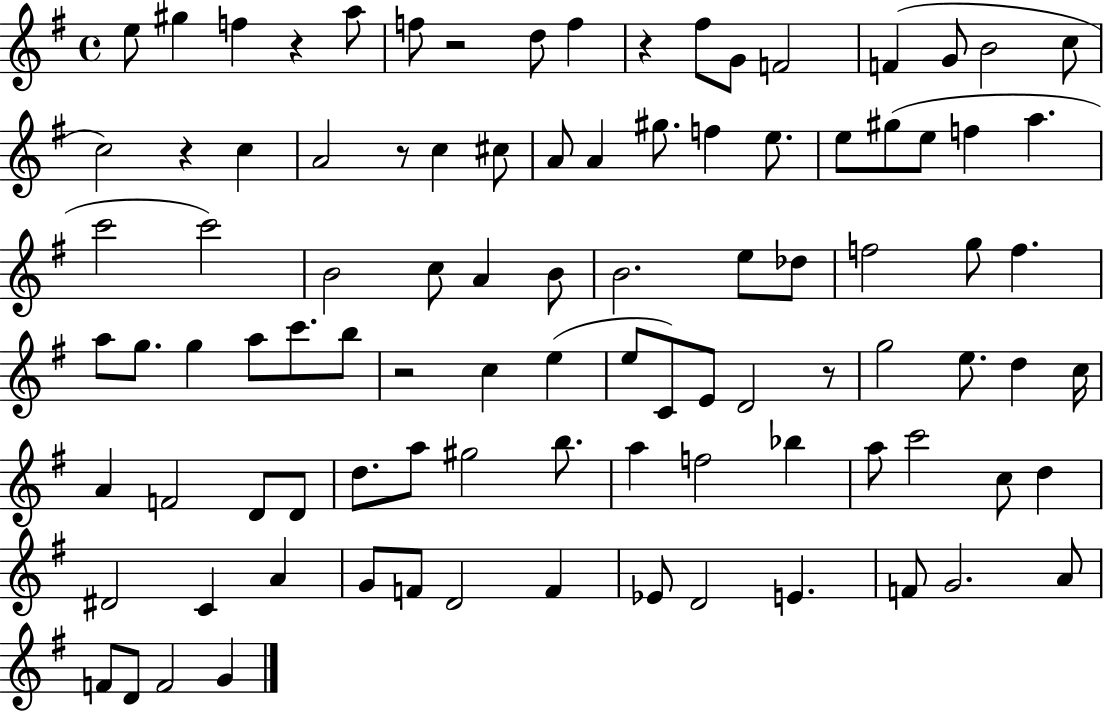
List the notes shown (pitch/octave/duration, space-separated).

E5/e G#5/q F5/q R/q A5/e F5/e R/h D5/e F5/q R/q F#5/e G4/e F4/h F4/q G4/e B4/h C5/e C5/h R/q C5/q A4/h R/e C5/q C#5/e A4/e A4/q G#5/e. F5/q E5/e. E5/e G#5/e E5/e F5/q A5/q. C6/h C6/h B4/h C5/e A4/q B4/e B4/h. E5/e Db5/e F5/h G5/e F5/q. A5/e G5/e. G5/q A5/e C6/e. B5/e R/h C5/q E5/q E5/e C4/e E4/e D4/h R/e G5/h E5/e. D5/q C5/s A4/q F4/h D4/e D4/e D5/e. A5/e G#5/h B5/e. A5/q F5/h Bb5/q A5/e C6/h C5/e D5/q D#4/h C4/q A4/q G4/e F4/e D4/h F4/q Eb4/e D4/h E4/q. F4/e G4/h. A4/e F4/e D4/e F4/h G4/q